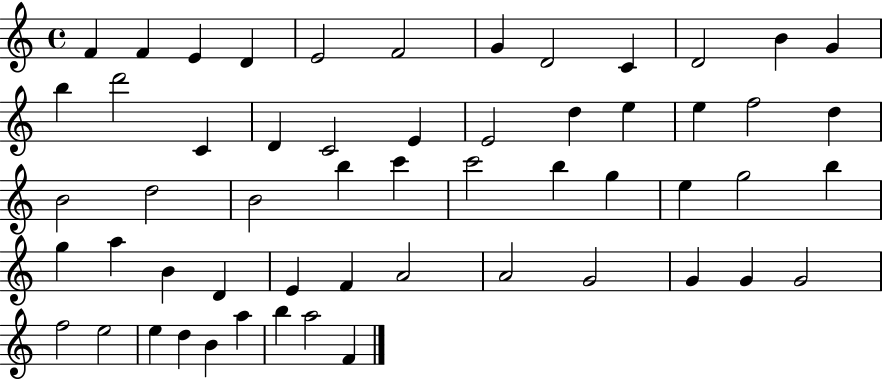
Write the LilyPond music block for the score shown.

{
  \clef treble
  \time 4/4
  \defaultTimeSignature
  \key c \major
  f'4 f'4 e'4 d'4 | e'2 f'2 | g'4 d'2 c'4 | d'2 b'4 g'4 | \break b''4 d'''2 c'4 | d'4 c'2 e'4 | e'2 d''4 e''4 | e''4 f''2 d''4 | \break b'2 d''2 | b'2 b''4 c'''4 | c'''2 b''4 g''4 | e''4 g''2 b''4 | \break g''4 a''4 b'4 d'4 | e'4 f'4 a'2 | a'2 g'2 | g'4 g'4 g'2 | \break f''2 e''2 | e''4 d''4 b'4 a''4 | b''4 a''2 f'4 | \bar "|."
}